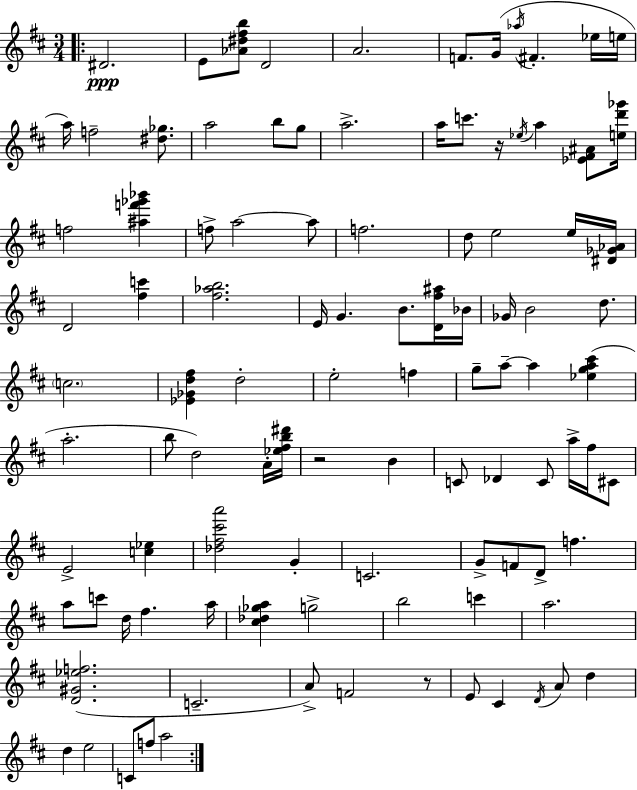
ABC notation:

X:1
T:
M:3/4
L:1/8
K:D
|: !ppp!^D6 | E [_A^dfb] =D4 | A6 | =F3/2 (G/2 {/_a/2} .^F3 _e/2 =e/2 |
a/2) !tenuto!=f4 [^d_g]3/2 | a4 b g | !accent!a6 | a/2 =c'3/2 z/2 {/_e/2} a2 [_EF^A] [=ed'_g']/2 |
=f4 [^a=f'_g'_b']2 | !accent!=f a4- a | =f6 | d e4 e/2 [^D_G_A]/2 |
D4 [f=c']2 | [f_ab]6 | E/2 G3 B3/2 [Df^a]/2 _B/2 | _G/2 B4 d3/2 |
=c6 | [_E_Gdf]2 .d4 | .e4 =f2 | !tenuto!g !tenuto!a- a2 ([_egac']2 |
.a6 | b d4) .A/2 [_efb^d']/2 | z4 B2 | =C _D2 =C !accent!a/2 f/2 ^C |
!accent!E4 [=c_e]2 | [_dfc'a']4 .G2 | =C6 | !accent!G =F !accent!D =f3 |
a =c' d/2 f3 a/2 | [c_d_ga]2 !accent!=g4 | b4 =c'2 | a6 |
([D^G_e=f]6 | !tenuto!=C6 | !accent!A) =F4 z | E C2 {/D/2} A d2 |
d2 e4 | =C =f a4 :|